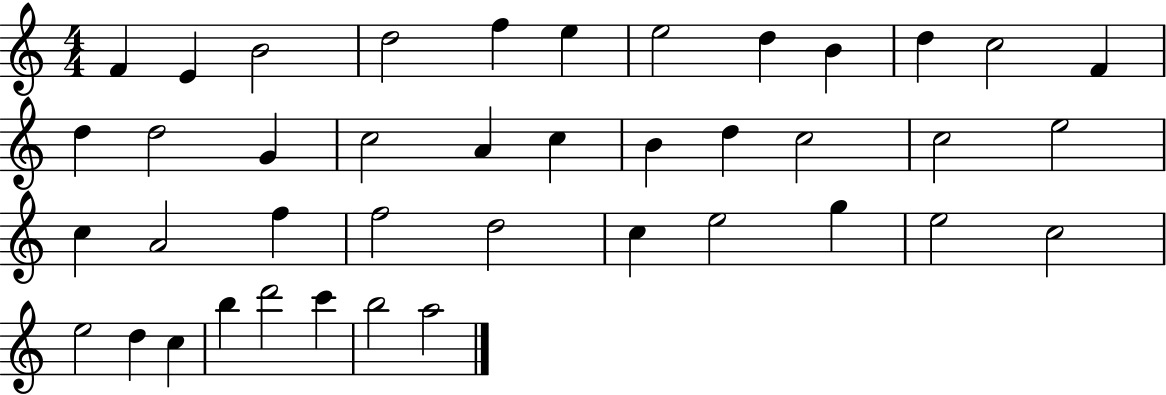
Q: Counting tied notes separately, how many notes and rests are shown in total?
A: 41